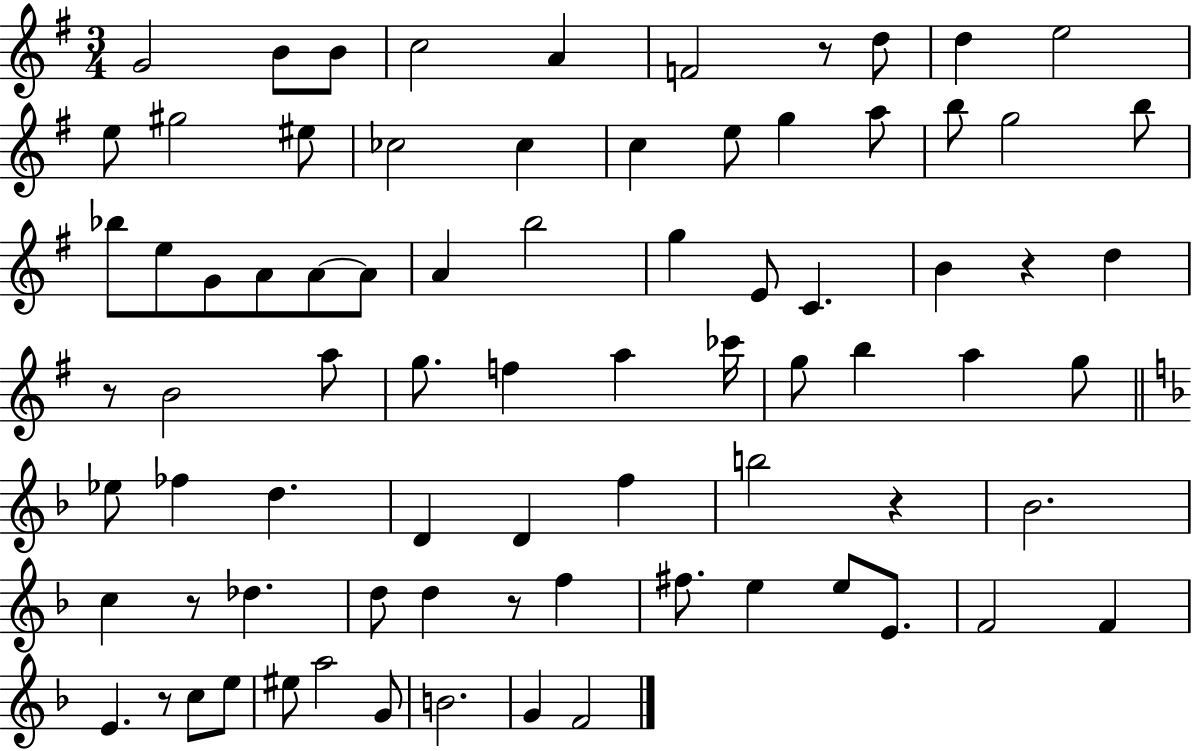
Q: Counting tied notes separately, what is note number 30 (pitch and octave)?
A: G5